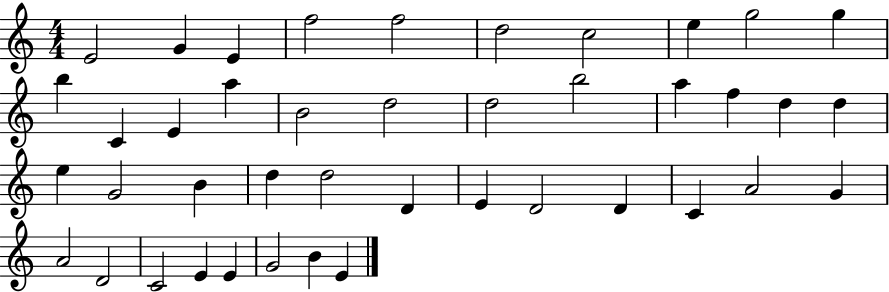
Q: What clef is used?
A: treble